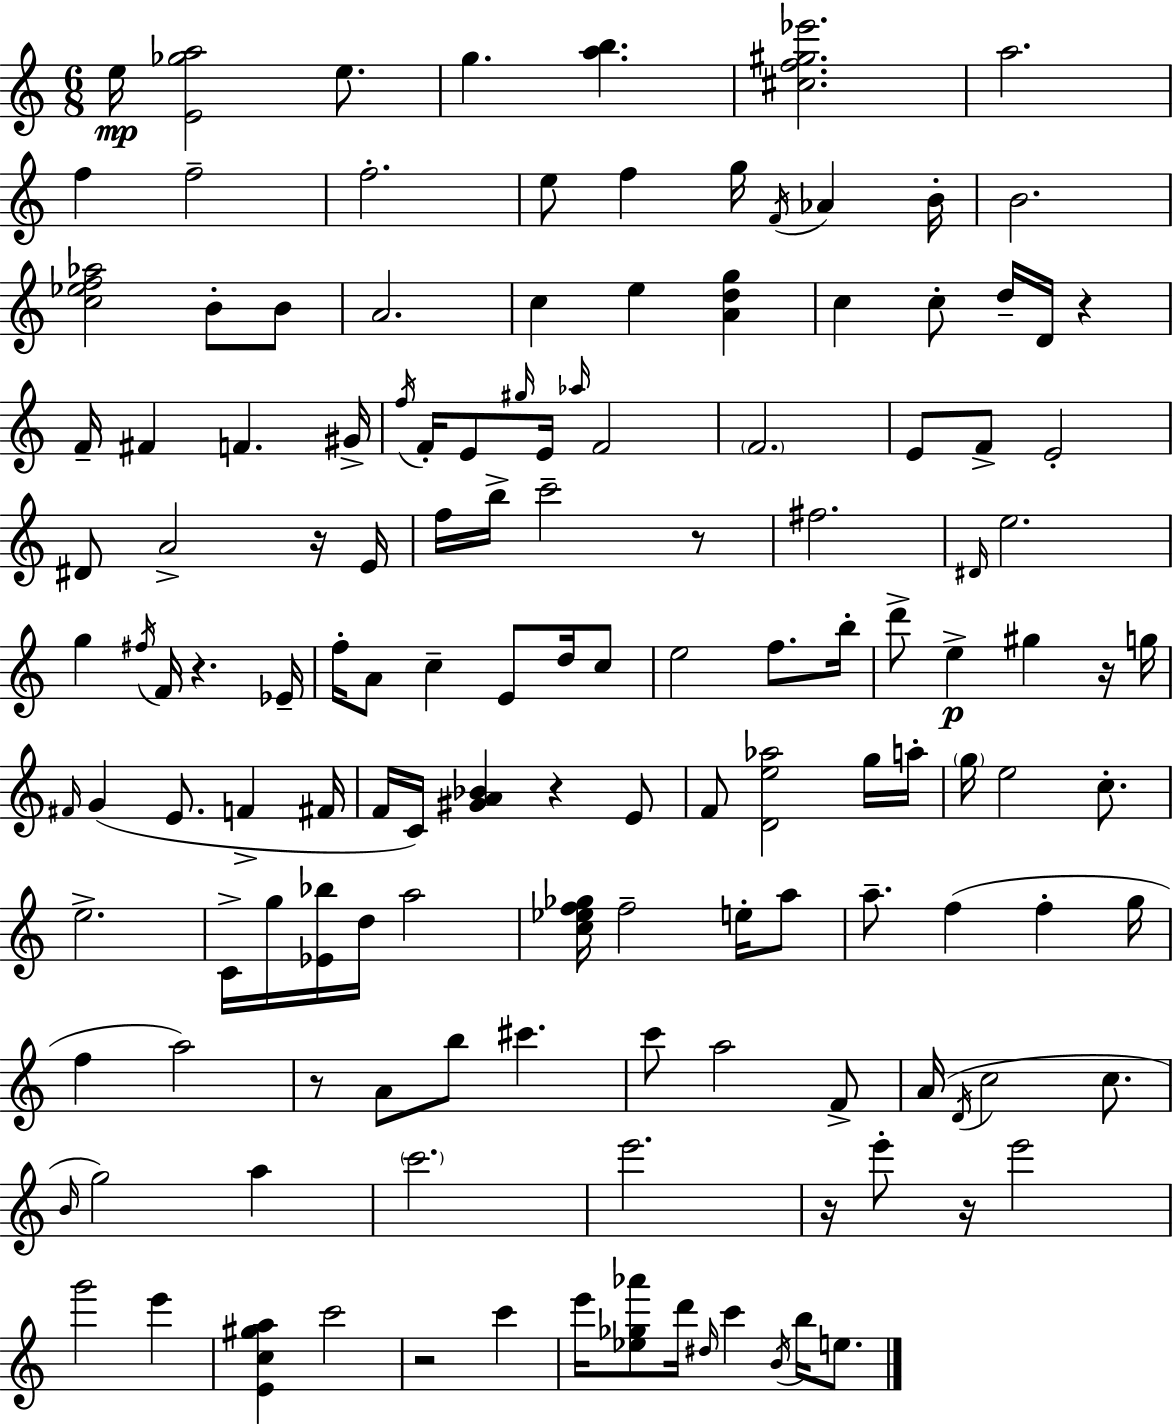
X:1
T:
M:6/8
L:1/8
K:Am
!mp!e/2 [E_ga]4 e3/2 | g3 [ab]3 | [^cf^g_e']6 | a6 |
f2 !tenuto!f4 | .f6 | e f2 g/2 {/F/2} _A2 .B/2 | B6 |
[c_ef_a]4 .B B | A6 | c2 e2 [Adg]2 | c2 .c !tenuto!d/2 D/2 z2 |
!tenuto!F/2 ^F2 =F3 !accent!^G/2 | {/f/2} .F/2 E {^g/2} E/2 {_a/2} F4 | F6 | E !accent!F .E4 |
^D !accent!A4 z/2 E/2 | f/2 !accent!b/2 !tenuto!c'4 z | ^f6 | {^D/2} e6 |
g2 {/^f/2} =F/2 z3 !tenuto!_E/2 | .f/2 A !tenuto!c2 E d/2 c | e4 f3/2 .b/2 | !accent!d' !p!!accent!e2 ^g2 z/2 =g/2 |
{^F/2} (G2 E3/2 !accent!=F2 ^F/2 | F/2 C/2) [^GA_B]2 z2 E | F [De_a]4 g/2 .=a/2 | g/2 e4 .c3/2 |
!accent!e6 | !accent!C/2 g/2 [_E_b]/2 d/2 a4 | [c_ef_g]/2 !tenuto!f4 .=e/2 a | !tenuto!a3/2 (f2 .f2 g/2 |
f2 a4) | z A b ^c'3 | c' a4 !accent!F | (A/2 {/D/2} c4 c3/2 |
{B/2} g4) a2 | c'6 | e'6 | z/2 .e' z/2 e'4 |
g'4 e'2 | [Ec^ga]2 c'4 | z4 c'2 | e'/2 [_e_g_a'] d'/2 {^d/2} c'2 {/B/2} b/2 =e3/2 |]